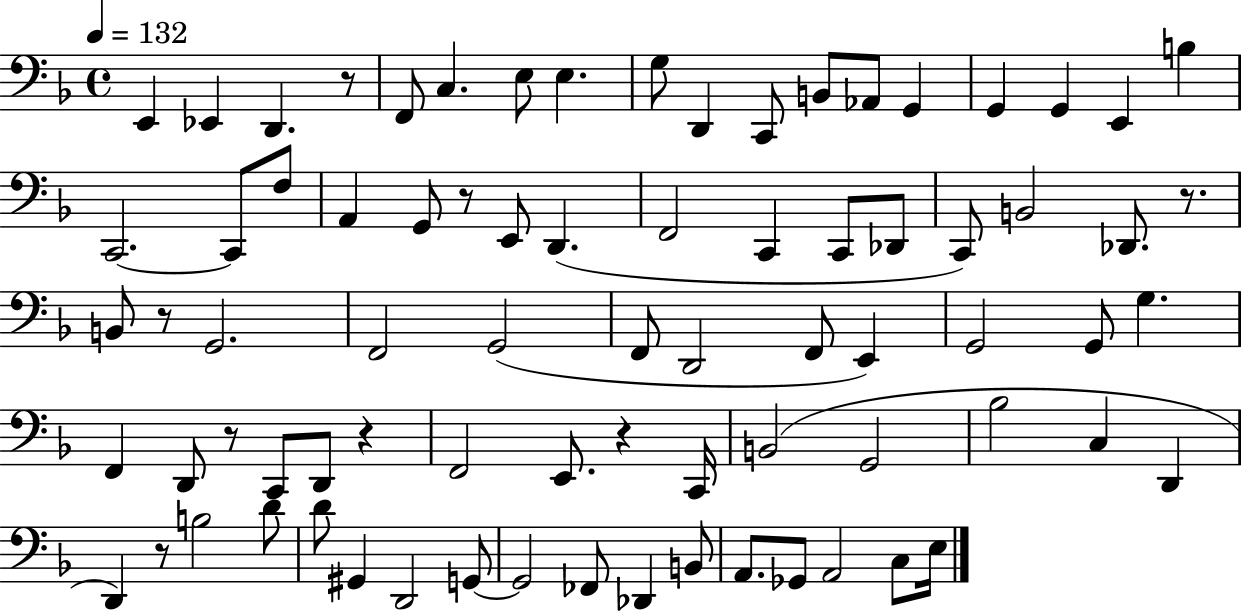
X:1
T:
M:C
L:1/8
Q:1/4=132
K:F clef=bass
E,,2 _E,,2 D,,3 z | F,, C,3 E, E,3 | G, D,,2 C,, =B,, _A,, G,,2 | G,,2 G,,2 E,,2 =B,2 |
C,,6- C,, F, | A,,2 G,, z E,, (D,,3 | F,,4 C,,2 C,, _D,, | C,,) =B,,4 _D,,3/2 z3/2 |
=B,, z G,,6 | F,,4 (G,,4 | F,, D,,4 F,, E,,2) | G,,4 G,, G,3 |
F,,2 D,, z C,, D,, z2 | F,,4 E,,3/2 z2 C,,/2 | (=B,,4 G,,4 | B,4 C,2 D,,2 |
D,,2) z =B,4 D | D ^G,,2 D,,4 =G,,- | G,,4 _F,, _D,,2 =B,, | A,,3/2 _G,, A,,4 C, E,/2 |]